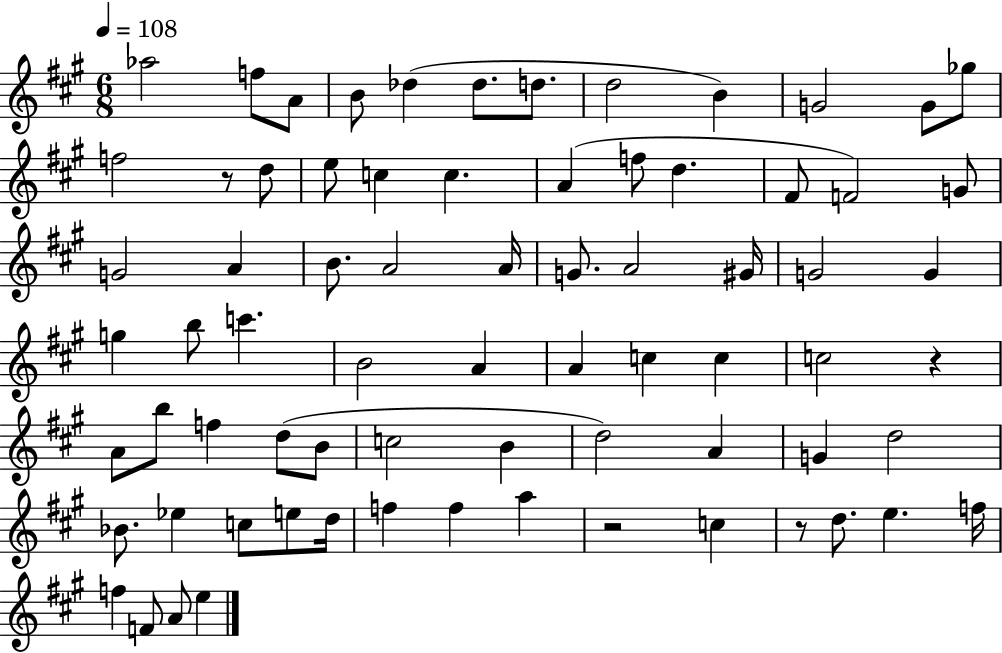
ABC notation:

X:1
T:
M:6/8
L:1/8
Q:1/4=108
K:A
_a4 =f =A | B (_d2 _d3/2 =d3/2 | d4 B2) | =G4 =G _g |
=f4 z d | e =c2 =c3 | (A2 =f d3 | F =F4) =G |
=G4 A2 | B3/2 A4 A/2 | =G3/2 A4 ^G/2 | =G4 =G2 |
=g2 b =c'3 | B4 A2 | A2 =c2 =c2 | =c4 z2 |
A b =f2 (d B | =c4 B2 | d4) A2 | =G2 d4 |
_B3/2 _e2 =c =e d/2 | =f2 =f2 a2 | z4 =c2 | z d3/2 e3 =f/2 |
=f2 =F A e2 |]